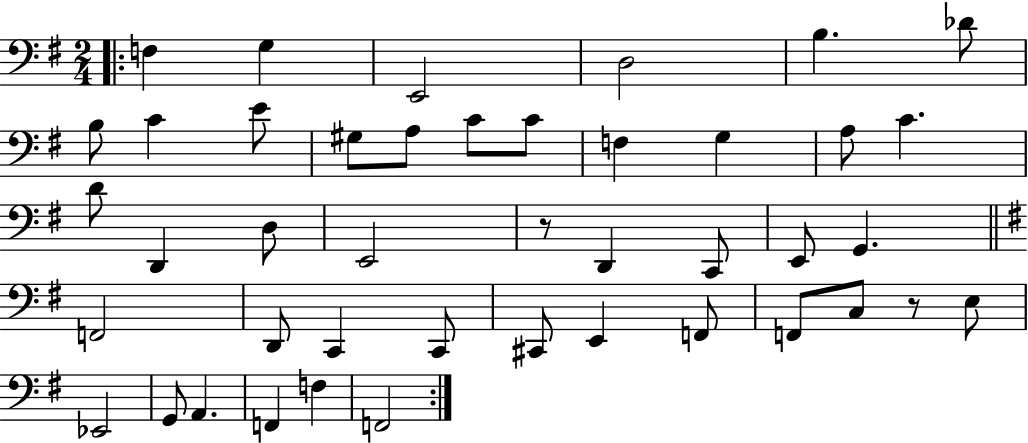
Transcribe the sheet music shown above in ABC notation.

X:1
T:
M:2/4
L:1/8
K:G clef=bass
|: =F,2 G,2 | E,,4 | D,4 | B,3 _D |
B, C2 E | ^G, A, C C | =F,2 G,2 | A, C3 |
D D,,2 D, | E,,4 | z D,,2 C,, | E,, G,,3 ||
K:Em clef=bass
=F,,4 | D,, C,,2 C,, | ^C,, E,,2 =F,, | =F,, C, z E, |
_E,,4 | G,, A,,3 | =F,,2 =F,2 | =F,,4 :|